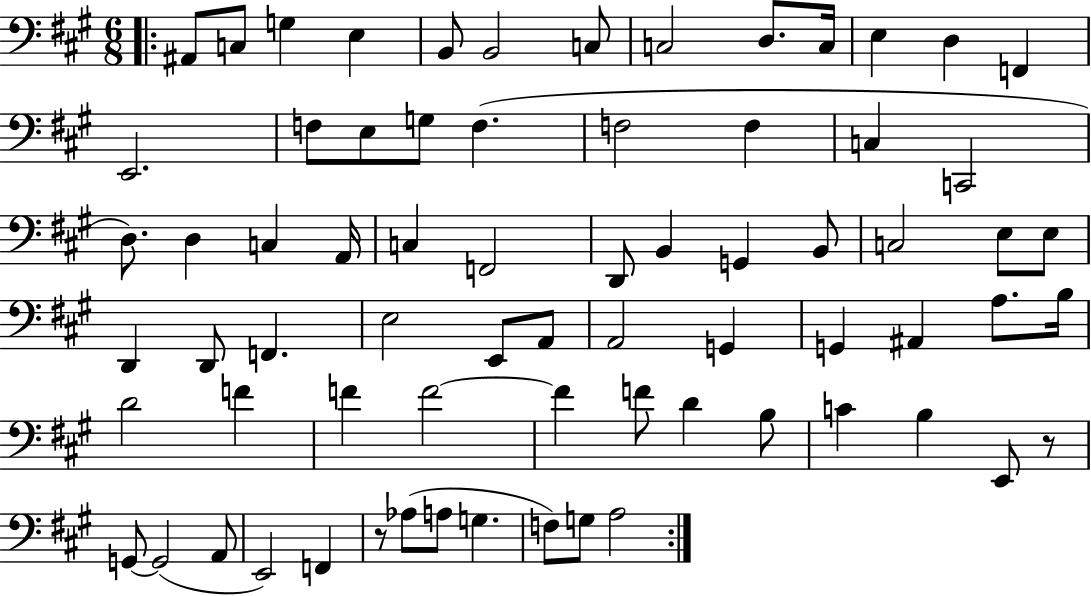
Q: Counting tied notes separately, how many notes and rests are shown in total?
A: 71